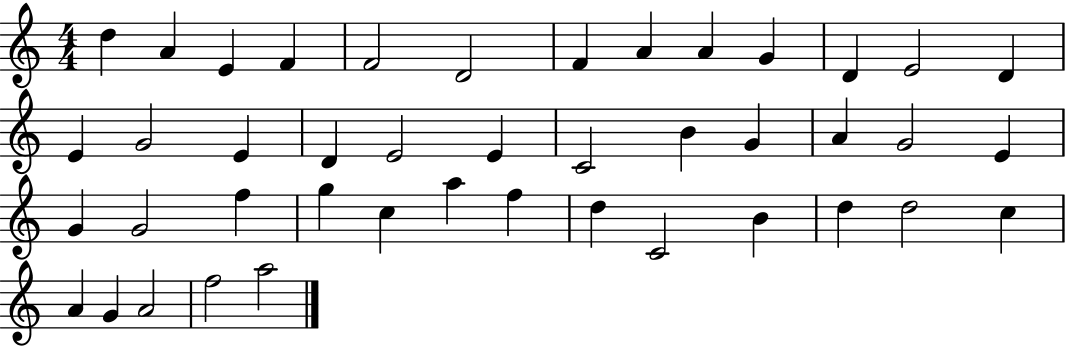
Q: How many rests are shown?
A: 0